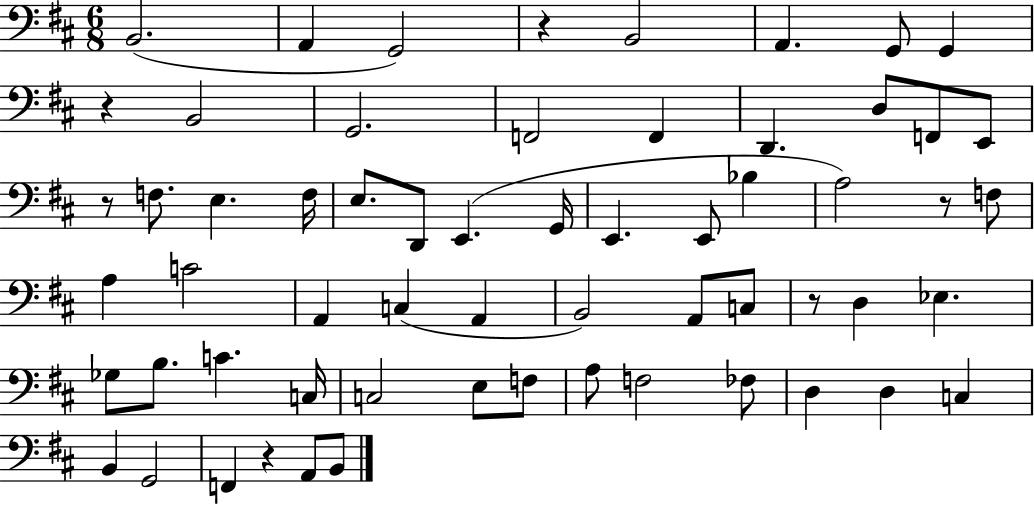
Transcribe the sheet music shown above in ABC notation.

X:1
T:
M:6/8
L:1/8
K:D clef=bass
(B,,6 | A,,2 G,,4) | z2 B,,4 | A,,3 G,, G,,2 |
z2 B,,4 | G,,6 | =F,,4 =F,,2 | D,,3 D, =F,, E,, |
z =F,3/2 E,3 =F,/2 | E,3/2 D,, (E,,3 G,,/2 | E,,3 E,, _B,2 | A,4) z =F, |
A,2 =C4 | A,,2 (=C,2 A,,2 | B,,4) A,, =C, | z D,2 _E,3 |
_G, B,3/2 =C3 =C,/2 | =C,4 E, =F, | A, =F,4 _F, | D,2 D,2 =C,2 |
B,,2 G,,4 | =F,,2 z2 A,, B,, |]